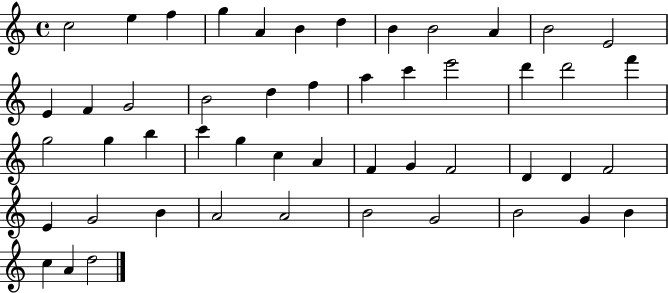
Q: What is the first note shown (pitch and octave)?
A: C5